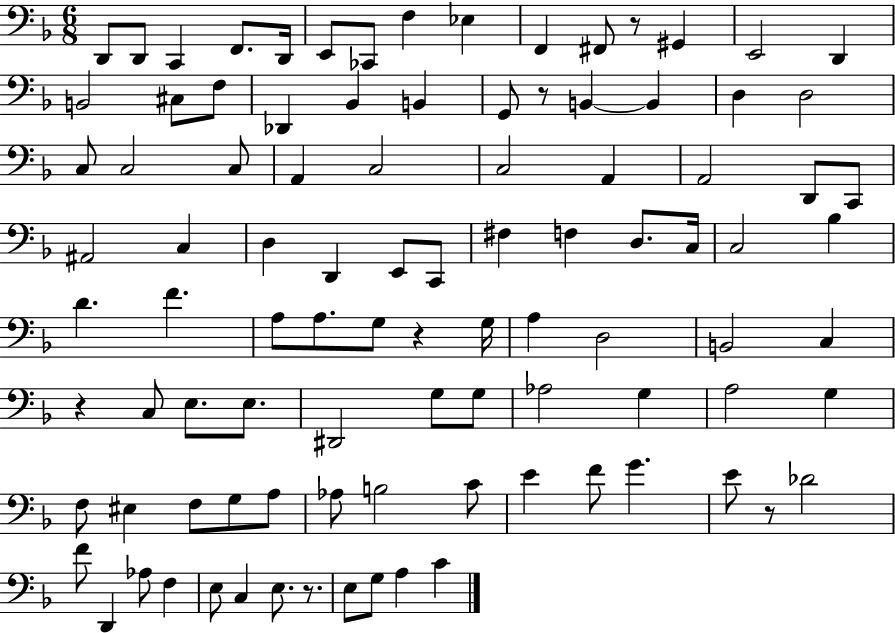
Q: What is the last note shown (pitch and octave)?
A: C4